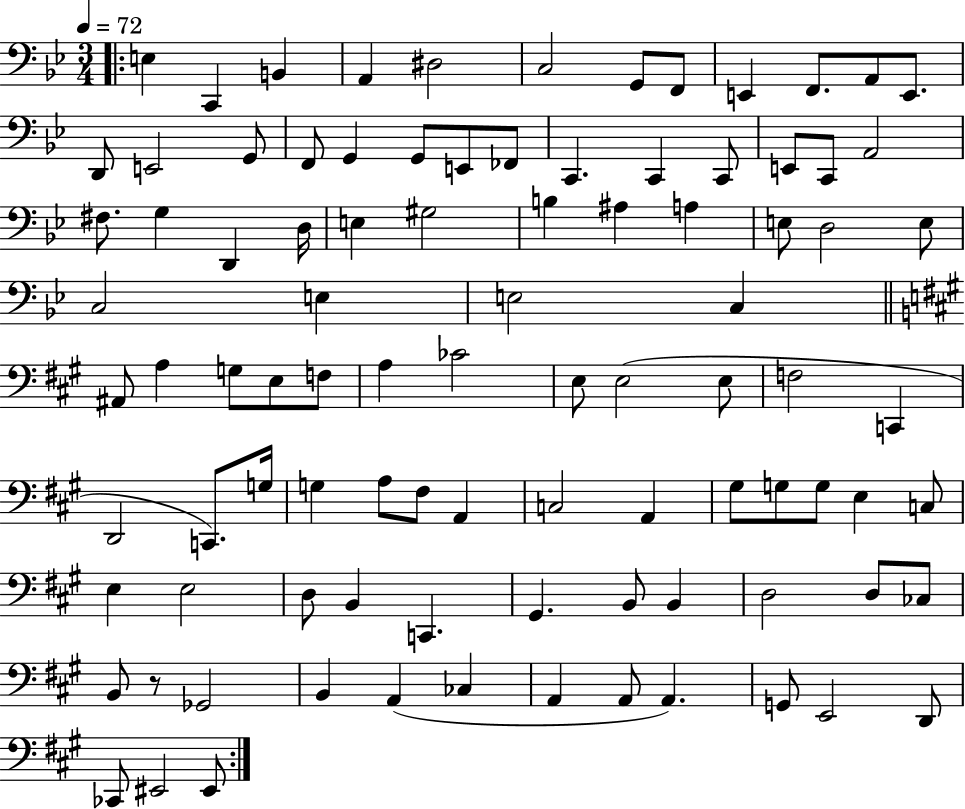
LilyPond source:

{
  \clef bass
  \numericTimeSignature
  \time 3/4
  \key bes \major
  \tempo 4 = 72
  \repeat volta 2 { \bar ".|:" e4 c,4 b,4 | a,4 dis2 | c2 g,8 f,8 | e,4 f,8. a,8 e,8. | \break d,8 e,2 g,8 | f,8 g,4 g,8 e,8 fes,8 | c,4. c,4 c,8 | e,8 c,8 a,2 | \break fis8. g4 d,4 d16 | e4 gis2 | b4 ais4 a4 | e8 d2 e8 | \break c2 e4 | e2 c4 | \bar "||" \break \key a \major ais,8 a4 g8 e8 f8 | a4 ces'2 | e8 e2( e8 | f2 c,4 | \break d,2 c,8.) g16 | g4 a8 fis8 a,4 | c2 a,4 | gis8 g8 g8 e4 c8 | \break e4 e2 | d8 b,4 c,4. | gis,4. b,8 b,4 | d2 d8 ces8 | \break b,8 r8 ges,2 | b,4 a,4( ces4 | a,4 a,8 a,4.) | g,8 e,2 d,8 | \break ces,8 eis,2 eis,8 | }
}